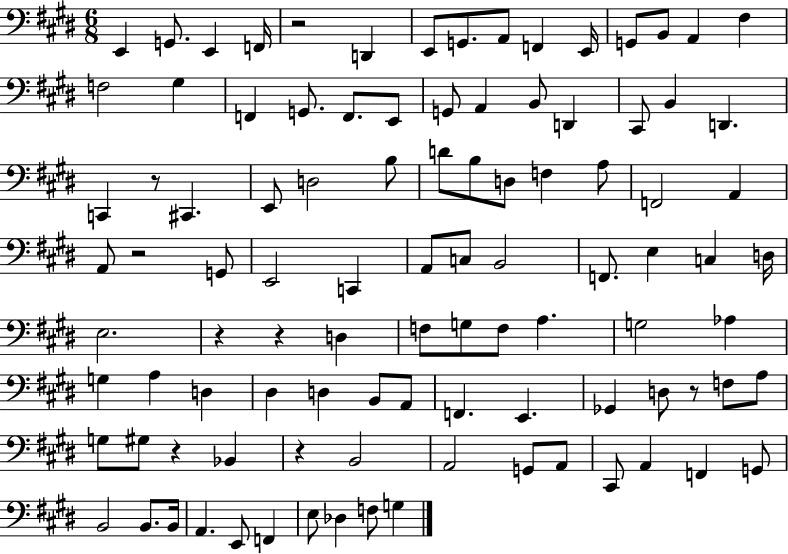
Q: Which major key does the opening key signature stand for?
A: E major